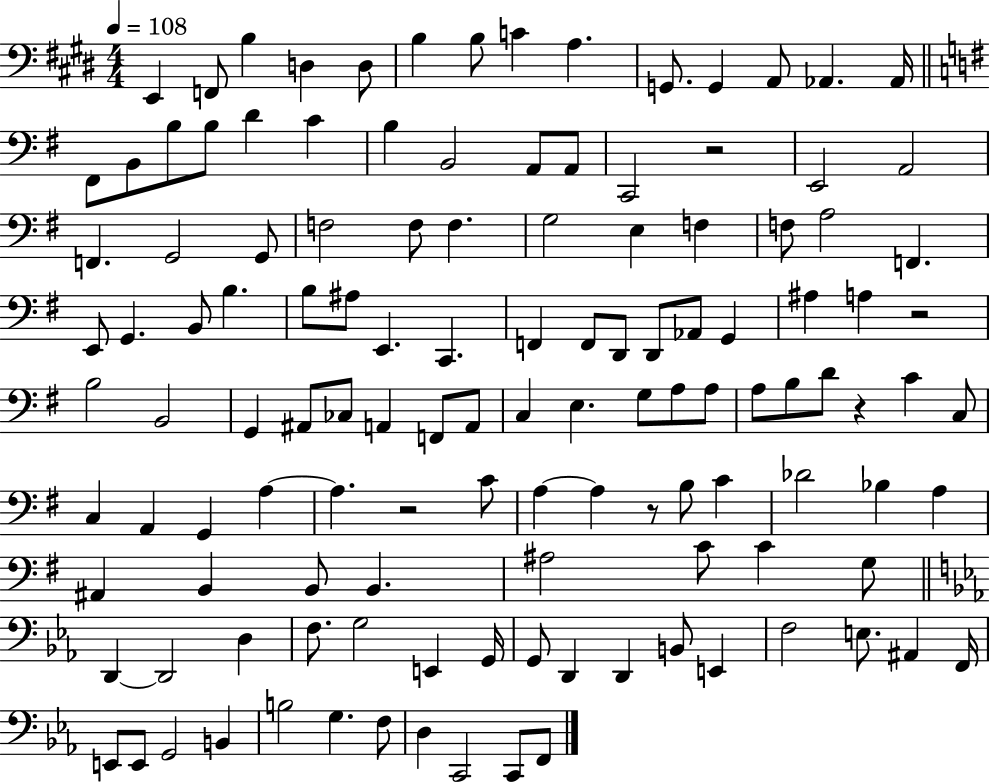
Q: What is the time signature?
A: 4/4